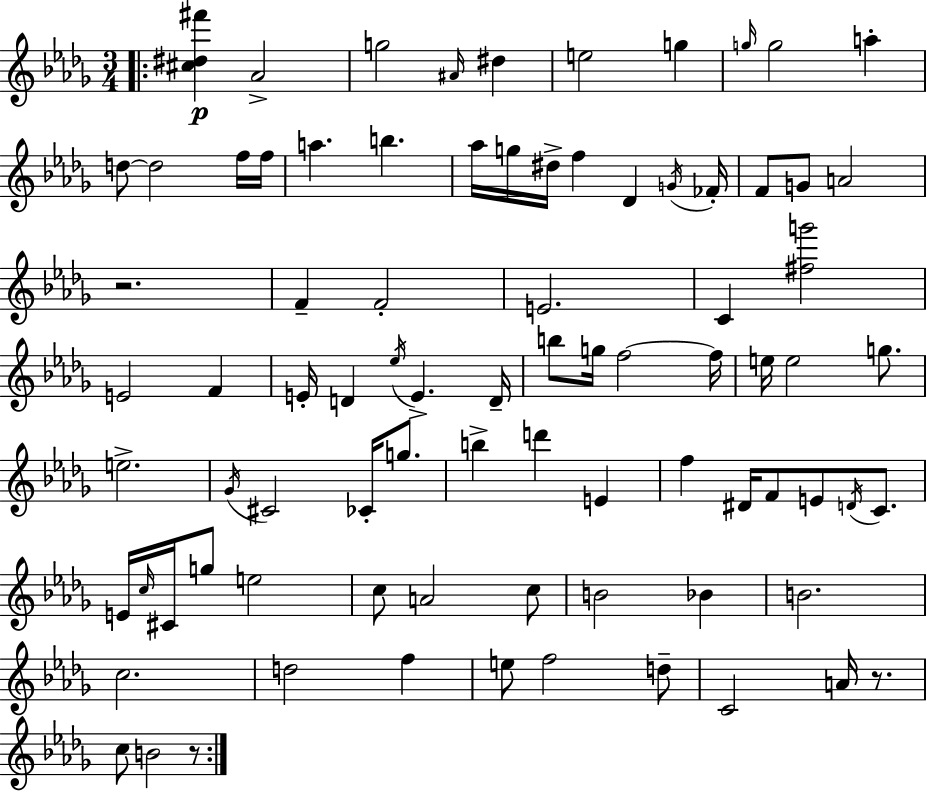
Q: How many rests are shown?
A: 3